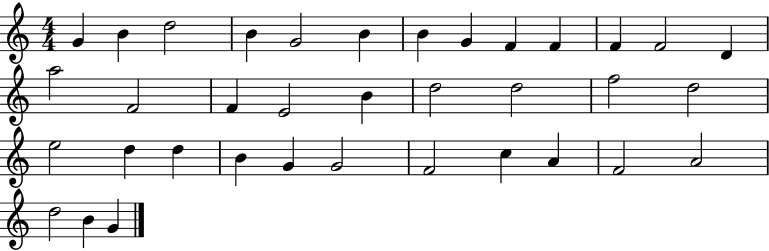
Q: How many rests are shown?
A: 0